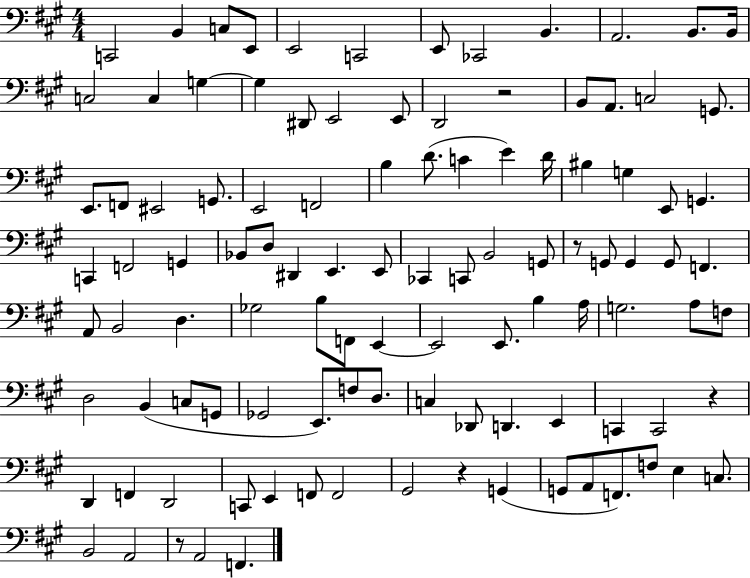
{
  \clef bass
  \numericTimeSignature
  \time 4/4
  \key a \major
  c,2 b,4 c8 e,8 | e,2 c,2 | e,8 ces,2 b,4. | a,2. b,8. b,16 | \break c2 c4 g4~ | g4 dis,8 e,2 e,8 | d,2 r2 | b,8 a,8. c2 g,8. | \break e,8. f,8 eis,2 g,8. | e,2 f,2 | b4 d'8.( c'4 e'4) d'16 | bis4 g4 e,8 g,4. | \break c,4 f,2 g,4 | bes,8 d8 dis,4 e,4. e,8 | ces,4 c,8 b,2 g,8 | r8 g,8 g,4 g,8 f,4. | \break a,8 b,2 d4. | ges2 b8 f,8 e,4~ | e,2 e,8. b4 a16 | g2. a8 f8 | \break d2 b,4( c8 g,8 | ges,2 e,8.) f8 d8. | c4 des,8 d,4. e,4 | c,4 c,2 r4 | \break d,4 f,4 d,2 | c,8 e,4 f,8 f,2 | gis,2 r4 g,4( | g,8 a,8 f,8.) f8 e4 c8. | \break b,2 a,2 | r8 a,2 f,4. | \bar "|."
}